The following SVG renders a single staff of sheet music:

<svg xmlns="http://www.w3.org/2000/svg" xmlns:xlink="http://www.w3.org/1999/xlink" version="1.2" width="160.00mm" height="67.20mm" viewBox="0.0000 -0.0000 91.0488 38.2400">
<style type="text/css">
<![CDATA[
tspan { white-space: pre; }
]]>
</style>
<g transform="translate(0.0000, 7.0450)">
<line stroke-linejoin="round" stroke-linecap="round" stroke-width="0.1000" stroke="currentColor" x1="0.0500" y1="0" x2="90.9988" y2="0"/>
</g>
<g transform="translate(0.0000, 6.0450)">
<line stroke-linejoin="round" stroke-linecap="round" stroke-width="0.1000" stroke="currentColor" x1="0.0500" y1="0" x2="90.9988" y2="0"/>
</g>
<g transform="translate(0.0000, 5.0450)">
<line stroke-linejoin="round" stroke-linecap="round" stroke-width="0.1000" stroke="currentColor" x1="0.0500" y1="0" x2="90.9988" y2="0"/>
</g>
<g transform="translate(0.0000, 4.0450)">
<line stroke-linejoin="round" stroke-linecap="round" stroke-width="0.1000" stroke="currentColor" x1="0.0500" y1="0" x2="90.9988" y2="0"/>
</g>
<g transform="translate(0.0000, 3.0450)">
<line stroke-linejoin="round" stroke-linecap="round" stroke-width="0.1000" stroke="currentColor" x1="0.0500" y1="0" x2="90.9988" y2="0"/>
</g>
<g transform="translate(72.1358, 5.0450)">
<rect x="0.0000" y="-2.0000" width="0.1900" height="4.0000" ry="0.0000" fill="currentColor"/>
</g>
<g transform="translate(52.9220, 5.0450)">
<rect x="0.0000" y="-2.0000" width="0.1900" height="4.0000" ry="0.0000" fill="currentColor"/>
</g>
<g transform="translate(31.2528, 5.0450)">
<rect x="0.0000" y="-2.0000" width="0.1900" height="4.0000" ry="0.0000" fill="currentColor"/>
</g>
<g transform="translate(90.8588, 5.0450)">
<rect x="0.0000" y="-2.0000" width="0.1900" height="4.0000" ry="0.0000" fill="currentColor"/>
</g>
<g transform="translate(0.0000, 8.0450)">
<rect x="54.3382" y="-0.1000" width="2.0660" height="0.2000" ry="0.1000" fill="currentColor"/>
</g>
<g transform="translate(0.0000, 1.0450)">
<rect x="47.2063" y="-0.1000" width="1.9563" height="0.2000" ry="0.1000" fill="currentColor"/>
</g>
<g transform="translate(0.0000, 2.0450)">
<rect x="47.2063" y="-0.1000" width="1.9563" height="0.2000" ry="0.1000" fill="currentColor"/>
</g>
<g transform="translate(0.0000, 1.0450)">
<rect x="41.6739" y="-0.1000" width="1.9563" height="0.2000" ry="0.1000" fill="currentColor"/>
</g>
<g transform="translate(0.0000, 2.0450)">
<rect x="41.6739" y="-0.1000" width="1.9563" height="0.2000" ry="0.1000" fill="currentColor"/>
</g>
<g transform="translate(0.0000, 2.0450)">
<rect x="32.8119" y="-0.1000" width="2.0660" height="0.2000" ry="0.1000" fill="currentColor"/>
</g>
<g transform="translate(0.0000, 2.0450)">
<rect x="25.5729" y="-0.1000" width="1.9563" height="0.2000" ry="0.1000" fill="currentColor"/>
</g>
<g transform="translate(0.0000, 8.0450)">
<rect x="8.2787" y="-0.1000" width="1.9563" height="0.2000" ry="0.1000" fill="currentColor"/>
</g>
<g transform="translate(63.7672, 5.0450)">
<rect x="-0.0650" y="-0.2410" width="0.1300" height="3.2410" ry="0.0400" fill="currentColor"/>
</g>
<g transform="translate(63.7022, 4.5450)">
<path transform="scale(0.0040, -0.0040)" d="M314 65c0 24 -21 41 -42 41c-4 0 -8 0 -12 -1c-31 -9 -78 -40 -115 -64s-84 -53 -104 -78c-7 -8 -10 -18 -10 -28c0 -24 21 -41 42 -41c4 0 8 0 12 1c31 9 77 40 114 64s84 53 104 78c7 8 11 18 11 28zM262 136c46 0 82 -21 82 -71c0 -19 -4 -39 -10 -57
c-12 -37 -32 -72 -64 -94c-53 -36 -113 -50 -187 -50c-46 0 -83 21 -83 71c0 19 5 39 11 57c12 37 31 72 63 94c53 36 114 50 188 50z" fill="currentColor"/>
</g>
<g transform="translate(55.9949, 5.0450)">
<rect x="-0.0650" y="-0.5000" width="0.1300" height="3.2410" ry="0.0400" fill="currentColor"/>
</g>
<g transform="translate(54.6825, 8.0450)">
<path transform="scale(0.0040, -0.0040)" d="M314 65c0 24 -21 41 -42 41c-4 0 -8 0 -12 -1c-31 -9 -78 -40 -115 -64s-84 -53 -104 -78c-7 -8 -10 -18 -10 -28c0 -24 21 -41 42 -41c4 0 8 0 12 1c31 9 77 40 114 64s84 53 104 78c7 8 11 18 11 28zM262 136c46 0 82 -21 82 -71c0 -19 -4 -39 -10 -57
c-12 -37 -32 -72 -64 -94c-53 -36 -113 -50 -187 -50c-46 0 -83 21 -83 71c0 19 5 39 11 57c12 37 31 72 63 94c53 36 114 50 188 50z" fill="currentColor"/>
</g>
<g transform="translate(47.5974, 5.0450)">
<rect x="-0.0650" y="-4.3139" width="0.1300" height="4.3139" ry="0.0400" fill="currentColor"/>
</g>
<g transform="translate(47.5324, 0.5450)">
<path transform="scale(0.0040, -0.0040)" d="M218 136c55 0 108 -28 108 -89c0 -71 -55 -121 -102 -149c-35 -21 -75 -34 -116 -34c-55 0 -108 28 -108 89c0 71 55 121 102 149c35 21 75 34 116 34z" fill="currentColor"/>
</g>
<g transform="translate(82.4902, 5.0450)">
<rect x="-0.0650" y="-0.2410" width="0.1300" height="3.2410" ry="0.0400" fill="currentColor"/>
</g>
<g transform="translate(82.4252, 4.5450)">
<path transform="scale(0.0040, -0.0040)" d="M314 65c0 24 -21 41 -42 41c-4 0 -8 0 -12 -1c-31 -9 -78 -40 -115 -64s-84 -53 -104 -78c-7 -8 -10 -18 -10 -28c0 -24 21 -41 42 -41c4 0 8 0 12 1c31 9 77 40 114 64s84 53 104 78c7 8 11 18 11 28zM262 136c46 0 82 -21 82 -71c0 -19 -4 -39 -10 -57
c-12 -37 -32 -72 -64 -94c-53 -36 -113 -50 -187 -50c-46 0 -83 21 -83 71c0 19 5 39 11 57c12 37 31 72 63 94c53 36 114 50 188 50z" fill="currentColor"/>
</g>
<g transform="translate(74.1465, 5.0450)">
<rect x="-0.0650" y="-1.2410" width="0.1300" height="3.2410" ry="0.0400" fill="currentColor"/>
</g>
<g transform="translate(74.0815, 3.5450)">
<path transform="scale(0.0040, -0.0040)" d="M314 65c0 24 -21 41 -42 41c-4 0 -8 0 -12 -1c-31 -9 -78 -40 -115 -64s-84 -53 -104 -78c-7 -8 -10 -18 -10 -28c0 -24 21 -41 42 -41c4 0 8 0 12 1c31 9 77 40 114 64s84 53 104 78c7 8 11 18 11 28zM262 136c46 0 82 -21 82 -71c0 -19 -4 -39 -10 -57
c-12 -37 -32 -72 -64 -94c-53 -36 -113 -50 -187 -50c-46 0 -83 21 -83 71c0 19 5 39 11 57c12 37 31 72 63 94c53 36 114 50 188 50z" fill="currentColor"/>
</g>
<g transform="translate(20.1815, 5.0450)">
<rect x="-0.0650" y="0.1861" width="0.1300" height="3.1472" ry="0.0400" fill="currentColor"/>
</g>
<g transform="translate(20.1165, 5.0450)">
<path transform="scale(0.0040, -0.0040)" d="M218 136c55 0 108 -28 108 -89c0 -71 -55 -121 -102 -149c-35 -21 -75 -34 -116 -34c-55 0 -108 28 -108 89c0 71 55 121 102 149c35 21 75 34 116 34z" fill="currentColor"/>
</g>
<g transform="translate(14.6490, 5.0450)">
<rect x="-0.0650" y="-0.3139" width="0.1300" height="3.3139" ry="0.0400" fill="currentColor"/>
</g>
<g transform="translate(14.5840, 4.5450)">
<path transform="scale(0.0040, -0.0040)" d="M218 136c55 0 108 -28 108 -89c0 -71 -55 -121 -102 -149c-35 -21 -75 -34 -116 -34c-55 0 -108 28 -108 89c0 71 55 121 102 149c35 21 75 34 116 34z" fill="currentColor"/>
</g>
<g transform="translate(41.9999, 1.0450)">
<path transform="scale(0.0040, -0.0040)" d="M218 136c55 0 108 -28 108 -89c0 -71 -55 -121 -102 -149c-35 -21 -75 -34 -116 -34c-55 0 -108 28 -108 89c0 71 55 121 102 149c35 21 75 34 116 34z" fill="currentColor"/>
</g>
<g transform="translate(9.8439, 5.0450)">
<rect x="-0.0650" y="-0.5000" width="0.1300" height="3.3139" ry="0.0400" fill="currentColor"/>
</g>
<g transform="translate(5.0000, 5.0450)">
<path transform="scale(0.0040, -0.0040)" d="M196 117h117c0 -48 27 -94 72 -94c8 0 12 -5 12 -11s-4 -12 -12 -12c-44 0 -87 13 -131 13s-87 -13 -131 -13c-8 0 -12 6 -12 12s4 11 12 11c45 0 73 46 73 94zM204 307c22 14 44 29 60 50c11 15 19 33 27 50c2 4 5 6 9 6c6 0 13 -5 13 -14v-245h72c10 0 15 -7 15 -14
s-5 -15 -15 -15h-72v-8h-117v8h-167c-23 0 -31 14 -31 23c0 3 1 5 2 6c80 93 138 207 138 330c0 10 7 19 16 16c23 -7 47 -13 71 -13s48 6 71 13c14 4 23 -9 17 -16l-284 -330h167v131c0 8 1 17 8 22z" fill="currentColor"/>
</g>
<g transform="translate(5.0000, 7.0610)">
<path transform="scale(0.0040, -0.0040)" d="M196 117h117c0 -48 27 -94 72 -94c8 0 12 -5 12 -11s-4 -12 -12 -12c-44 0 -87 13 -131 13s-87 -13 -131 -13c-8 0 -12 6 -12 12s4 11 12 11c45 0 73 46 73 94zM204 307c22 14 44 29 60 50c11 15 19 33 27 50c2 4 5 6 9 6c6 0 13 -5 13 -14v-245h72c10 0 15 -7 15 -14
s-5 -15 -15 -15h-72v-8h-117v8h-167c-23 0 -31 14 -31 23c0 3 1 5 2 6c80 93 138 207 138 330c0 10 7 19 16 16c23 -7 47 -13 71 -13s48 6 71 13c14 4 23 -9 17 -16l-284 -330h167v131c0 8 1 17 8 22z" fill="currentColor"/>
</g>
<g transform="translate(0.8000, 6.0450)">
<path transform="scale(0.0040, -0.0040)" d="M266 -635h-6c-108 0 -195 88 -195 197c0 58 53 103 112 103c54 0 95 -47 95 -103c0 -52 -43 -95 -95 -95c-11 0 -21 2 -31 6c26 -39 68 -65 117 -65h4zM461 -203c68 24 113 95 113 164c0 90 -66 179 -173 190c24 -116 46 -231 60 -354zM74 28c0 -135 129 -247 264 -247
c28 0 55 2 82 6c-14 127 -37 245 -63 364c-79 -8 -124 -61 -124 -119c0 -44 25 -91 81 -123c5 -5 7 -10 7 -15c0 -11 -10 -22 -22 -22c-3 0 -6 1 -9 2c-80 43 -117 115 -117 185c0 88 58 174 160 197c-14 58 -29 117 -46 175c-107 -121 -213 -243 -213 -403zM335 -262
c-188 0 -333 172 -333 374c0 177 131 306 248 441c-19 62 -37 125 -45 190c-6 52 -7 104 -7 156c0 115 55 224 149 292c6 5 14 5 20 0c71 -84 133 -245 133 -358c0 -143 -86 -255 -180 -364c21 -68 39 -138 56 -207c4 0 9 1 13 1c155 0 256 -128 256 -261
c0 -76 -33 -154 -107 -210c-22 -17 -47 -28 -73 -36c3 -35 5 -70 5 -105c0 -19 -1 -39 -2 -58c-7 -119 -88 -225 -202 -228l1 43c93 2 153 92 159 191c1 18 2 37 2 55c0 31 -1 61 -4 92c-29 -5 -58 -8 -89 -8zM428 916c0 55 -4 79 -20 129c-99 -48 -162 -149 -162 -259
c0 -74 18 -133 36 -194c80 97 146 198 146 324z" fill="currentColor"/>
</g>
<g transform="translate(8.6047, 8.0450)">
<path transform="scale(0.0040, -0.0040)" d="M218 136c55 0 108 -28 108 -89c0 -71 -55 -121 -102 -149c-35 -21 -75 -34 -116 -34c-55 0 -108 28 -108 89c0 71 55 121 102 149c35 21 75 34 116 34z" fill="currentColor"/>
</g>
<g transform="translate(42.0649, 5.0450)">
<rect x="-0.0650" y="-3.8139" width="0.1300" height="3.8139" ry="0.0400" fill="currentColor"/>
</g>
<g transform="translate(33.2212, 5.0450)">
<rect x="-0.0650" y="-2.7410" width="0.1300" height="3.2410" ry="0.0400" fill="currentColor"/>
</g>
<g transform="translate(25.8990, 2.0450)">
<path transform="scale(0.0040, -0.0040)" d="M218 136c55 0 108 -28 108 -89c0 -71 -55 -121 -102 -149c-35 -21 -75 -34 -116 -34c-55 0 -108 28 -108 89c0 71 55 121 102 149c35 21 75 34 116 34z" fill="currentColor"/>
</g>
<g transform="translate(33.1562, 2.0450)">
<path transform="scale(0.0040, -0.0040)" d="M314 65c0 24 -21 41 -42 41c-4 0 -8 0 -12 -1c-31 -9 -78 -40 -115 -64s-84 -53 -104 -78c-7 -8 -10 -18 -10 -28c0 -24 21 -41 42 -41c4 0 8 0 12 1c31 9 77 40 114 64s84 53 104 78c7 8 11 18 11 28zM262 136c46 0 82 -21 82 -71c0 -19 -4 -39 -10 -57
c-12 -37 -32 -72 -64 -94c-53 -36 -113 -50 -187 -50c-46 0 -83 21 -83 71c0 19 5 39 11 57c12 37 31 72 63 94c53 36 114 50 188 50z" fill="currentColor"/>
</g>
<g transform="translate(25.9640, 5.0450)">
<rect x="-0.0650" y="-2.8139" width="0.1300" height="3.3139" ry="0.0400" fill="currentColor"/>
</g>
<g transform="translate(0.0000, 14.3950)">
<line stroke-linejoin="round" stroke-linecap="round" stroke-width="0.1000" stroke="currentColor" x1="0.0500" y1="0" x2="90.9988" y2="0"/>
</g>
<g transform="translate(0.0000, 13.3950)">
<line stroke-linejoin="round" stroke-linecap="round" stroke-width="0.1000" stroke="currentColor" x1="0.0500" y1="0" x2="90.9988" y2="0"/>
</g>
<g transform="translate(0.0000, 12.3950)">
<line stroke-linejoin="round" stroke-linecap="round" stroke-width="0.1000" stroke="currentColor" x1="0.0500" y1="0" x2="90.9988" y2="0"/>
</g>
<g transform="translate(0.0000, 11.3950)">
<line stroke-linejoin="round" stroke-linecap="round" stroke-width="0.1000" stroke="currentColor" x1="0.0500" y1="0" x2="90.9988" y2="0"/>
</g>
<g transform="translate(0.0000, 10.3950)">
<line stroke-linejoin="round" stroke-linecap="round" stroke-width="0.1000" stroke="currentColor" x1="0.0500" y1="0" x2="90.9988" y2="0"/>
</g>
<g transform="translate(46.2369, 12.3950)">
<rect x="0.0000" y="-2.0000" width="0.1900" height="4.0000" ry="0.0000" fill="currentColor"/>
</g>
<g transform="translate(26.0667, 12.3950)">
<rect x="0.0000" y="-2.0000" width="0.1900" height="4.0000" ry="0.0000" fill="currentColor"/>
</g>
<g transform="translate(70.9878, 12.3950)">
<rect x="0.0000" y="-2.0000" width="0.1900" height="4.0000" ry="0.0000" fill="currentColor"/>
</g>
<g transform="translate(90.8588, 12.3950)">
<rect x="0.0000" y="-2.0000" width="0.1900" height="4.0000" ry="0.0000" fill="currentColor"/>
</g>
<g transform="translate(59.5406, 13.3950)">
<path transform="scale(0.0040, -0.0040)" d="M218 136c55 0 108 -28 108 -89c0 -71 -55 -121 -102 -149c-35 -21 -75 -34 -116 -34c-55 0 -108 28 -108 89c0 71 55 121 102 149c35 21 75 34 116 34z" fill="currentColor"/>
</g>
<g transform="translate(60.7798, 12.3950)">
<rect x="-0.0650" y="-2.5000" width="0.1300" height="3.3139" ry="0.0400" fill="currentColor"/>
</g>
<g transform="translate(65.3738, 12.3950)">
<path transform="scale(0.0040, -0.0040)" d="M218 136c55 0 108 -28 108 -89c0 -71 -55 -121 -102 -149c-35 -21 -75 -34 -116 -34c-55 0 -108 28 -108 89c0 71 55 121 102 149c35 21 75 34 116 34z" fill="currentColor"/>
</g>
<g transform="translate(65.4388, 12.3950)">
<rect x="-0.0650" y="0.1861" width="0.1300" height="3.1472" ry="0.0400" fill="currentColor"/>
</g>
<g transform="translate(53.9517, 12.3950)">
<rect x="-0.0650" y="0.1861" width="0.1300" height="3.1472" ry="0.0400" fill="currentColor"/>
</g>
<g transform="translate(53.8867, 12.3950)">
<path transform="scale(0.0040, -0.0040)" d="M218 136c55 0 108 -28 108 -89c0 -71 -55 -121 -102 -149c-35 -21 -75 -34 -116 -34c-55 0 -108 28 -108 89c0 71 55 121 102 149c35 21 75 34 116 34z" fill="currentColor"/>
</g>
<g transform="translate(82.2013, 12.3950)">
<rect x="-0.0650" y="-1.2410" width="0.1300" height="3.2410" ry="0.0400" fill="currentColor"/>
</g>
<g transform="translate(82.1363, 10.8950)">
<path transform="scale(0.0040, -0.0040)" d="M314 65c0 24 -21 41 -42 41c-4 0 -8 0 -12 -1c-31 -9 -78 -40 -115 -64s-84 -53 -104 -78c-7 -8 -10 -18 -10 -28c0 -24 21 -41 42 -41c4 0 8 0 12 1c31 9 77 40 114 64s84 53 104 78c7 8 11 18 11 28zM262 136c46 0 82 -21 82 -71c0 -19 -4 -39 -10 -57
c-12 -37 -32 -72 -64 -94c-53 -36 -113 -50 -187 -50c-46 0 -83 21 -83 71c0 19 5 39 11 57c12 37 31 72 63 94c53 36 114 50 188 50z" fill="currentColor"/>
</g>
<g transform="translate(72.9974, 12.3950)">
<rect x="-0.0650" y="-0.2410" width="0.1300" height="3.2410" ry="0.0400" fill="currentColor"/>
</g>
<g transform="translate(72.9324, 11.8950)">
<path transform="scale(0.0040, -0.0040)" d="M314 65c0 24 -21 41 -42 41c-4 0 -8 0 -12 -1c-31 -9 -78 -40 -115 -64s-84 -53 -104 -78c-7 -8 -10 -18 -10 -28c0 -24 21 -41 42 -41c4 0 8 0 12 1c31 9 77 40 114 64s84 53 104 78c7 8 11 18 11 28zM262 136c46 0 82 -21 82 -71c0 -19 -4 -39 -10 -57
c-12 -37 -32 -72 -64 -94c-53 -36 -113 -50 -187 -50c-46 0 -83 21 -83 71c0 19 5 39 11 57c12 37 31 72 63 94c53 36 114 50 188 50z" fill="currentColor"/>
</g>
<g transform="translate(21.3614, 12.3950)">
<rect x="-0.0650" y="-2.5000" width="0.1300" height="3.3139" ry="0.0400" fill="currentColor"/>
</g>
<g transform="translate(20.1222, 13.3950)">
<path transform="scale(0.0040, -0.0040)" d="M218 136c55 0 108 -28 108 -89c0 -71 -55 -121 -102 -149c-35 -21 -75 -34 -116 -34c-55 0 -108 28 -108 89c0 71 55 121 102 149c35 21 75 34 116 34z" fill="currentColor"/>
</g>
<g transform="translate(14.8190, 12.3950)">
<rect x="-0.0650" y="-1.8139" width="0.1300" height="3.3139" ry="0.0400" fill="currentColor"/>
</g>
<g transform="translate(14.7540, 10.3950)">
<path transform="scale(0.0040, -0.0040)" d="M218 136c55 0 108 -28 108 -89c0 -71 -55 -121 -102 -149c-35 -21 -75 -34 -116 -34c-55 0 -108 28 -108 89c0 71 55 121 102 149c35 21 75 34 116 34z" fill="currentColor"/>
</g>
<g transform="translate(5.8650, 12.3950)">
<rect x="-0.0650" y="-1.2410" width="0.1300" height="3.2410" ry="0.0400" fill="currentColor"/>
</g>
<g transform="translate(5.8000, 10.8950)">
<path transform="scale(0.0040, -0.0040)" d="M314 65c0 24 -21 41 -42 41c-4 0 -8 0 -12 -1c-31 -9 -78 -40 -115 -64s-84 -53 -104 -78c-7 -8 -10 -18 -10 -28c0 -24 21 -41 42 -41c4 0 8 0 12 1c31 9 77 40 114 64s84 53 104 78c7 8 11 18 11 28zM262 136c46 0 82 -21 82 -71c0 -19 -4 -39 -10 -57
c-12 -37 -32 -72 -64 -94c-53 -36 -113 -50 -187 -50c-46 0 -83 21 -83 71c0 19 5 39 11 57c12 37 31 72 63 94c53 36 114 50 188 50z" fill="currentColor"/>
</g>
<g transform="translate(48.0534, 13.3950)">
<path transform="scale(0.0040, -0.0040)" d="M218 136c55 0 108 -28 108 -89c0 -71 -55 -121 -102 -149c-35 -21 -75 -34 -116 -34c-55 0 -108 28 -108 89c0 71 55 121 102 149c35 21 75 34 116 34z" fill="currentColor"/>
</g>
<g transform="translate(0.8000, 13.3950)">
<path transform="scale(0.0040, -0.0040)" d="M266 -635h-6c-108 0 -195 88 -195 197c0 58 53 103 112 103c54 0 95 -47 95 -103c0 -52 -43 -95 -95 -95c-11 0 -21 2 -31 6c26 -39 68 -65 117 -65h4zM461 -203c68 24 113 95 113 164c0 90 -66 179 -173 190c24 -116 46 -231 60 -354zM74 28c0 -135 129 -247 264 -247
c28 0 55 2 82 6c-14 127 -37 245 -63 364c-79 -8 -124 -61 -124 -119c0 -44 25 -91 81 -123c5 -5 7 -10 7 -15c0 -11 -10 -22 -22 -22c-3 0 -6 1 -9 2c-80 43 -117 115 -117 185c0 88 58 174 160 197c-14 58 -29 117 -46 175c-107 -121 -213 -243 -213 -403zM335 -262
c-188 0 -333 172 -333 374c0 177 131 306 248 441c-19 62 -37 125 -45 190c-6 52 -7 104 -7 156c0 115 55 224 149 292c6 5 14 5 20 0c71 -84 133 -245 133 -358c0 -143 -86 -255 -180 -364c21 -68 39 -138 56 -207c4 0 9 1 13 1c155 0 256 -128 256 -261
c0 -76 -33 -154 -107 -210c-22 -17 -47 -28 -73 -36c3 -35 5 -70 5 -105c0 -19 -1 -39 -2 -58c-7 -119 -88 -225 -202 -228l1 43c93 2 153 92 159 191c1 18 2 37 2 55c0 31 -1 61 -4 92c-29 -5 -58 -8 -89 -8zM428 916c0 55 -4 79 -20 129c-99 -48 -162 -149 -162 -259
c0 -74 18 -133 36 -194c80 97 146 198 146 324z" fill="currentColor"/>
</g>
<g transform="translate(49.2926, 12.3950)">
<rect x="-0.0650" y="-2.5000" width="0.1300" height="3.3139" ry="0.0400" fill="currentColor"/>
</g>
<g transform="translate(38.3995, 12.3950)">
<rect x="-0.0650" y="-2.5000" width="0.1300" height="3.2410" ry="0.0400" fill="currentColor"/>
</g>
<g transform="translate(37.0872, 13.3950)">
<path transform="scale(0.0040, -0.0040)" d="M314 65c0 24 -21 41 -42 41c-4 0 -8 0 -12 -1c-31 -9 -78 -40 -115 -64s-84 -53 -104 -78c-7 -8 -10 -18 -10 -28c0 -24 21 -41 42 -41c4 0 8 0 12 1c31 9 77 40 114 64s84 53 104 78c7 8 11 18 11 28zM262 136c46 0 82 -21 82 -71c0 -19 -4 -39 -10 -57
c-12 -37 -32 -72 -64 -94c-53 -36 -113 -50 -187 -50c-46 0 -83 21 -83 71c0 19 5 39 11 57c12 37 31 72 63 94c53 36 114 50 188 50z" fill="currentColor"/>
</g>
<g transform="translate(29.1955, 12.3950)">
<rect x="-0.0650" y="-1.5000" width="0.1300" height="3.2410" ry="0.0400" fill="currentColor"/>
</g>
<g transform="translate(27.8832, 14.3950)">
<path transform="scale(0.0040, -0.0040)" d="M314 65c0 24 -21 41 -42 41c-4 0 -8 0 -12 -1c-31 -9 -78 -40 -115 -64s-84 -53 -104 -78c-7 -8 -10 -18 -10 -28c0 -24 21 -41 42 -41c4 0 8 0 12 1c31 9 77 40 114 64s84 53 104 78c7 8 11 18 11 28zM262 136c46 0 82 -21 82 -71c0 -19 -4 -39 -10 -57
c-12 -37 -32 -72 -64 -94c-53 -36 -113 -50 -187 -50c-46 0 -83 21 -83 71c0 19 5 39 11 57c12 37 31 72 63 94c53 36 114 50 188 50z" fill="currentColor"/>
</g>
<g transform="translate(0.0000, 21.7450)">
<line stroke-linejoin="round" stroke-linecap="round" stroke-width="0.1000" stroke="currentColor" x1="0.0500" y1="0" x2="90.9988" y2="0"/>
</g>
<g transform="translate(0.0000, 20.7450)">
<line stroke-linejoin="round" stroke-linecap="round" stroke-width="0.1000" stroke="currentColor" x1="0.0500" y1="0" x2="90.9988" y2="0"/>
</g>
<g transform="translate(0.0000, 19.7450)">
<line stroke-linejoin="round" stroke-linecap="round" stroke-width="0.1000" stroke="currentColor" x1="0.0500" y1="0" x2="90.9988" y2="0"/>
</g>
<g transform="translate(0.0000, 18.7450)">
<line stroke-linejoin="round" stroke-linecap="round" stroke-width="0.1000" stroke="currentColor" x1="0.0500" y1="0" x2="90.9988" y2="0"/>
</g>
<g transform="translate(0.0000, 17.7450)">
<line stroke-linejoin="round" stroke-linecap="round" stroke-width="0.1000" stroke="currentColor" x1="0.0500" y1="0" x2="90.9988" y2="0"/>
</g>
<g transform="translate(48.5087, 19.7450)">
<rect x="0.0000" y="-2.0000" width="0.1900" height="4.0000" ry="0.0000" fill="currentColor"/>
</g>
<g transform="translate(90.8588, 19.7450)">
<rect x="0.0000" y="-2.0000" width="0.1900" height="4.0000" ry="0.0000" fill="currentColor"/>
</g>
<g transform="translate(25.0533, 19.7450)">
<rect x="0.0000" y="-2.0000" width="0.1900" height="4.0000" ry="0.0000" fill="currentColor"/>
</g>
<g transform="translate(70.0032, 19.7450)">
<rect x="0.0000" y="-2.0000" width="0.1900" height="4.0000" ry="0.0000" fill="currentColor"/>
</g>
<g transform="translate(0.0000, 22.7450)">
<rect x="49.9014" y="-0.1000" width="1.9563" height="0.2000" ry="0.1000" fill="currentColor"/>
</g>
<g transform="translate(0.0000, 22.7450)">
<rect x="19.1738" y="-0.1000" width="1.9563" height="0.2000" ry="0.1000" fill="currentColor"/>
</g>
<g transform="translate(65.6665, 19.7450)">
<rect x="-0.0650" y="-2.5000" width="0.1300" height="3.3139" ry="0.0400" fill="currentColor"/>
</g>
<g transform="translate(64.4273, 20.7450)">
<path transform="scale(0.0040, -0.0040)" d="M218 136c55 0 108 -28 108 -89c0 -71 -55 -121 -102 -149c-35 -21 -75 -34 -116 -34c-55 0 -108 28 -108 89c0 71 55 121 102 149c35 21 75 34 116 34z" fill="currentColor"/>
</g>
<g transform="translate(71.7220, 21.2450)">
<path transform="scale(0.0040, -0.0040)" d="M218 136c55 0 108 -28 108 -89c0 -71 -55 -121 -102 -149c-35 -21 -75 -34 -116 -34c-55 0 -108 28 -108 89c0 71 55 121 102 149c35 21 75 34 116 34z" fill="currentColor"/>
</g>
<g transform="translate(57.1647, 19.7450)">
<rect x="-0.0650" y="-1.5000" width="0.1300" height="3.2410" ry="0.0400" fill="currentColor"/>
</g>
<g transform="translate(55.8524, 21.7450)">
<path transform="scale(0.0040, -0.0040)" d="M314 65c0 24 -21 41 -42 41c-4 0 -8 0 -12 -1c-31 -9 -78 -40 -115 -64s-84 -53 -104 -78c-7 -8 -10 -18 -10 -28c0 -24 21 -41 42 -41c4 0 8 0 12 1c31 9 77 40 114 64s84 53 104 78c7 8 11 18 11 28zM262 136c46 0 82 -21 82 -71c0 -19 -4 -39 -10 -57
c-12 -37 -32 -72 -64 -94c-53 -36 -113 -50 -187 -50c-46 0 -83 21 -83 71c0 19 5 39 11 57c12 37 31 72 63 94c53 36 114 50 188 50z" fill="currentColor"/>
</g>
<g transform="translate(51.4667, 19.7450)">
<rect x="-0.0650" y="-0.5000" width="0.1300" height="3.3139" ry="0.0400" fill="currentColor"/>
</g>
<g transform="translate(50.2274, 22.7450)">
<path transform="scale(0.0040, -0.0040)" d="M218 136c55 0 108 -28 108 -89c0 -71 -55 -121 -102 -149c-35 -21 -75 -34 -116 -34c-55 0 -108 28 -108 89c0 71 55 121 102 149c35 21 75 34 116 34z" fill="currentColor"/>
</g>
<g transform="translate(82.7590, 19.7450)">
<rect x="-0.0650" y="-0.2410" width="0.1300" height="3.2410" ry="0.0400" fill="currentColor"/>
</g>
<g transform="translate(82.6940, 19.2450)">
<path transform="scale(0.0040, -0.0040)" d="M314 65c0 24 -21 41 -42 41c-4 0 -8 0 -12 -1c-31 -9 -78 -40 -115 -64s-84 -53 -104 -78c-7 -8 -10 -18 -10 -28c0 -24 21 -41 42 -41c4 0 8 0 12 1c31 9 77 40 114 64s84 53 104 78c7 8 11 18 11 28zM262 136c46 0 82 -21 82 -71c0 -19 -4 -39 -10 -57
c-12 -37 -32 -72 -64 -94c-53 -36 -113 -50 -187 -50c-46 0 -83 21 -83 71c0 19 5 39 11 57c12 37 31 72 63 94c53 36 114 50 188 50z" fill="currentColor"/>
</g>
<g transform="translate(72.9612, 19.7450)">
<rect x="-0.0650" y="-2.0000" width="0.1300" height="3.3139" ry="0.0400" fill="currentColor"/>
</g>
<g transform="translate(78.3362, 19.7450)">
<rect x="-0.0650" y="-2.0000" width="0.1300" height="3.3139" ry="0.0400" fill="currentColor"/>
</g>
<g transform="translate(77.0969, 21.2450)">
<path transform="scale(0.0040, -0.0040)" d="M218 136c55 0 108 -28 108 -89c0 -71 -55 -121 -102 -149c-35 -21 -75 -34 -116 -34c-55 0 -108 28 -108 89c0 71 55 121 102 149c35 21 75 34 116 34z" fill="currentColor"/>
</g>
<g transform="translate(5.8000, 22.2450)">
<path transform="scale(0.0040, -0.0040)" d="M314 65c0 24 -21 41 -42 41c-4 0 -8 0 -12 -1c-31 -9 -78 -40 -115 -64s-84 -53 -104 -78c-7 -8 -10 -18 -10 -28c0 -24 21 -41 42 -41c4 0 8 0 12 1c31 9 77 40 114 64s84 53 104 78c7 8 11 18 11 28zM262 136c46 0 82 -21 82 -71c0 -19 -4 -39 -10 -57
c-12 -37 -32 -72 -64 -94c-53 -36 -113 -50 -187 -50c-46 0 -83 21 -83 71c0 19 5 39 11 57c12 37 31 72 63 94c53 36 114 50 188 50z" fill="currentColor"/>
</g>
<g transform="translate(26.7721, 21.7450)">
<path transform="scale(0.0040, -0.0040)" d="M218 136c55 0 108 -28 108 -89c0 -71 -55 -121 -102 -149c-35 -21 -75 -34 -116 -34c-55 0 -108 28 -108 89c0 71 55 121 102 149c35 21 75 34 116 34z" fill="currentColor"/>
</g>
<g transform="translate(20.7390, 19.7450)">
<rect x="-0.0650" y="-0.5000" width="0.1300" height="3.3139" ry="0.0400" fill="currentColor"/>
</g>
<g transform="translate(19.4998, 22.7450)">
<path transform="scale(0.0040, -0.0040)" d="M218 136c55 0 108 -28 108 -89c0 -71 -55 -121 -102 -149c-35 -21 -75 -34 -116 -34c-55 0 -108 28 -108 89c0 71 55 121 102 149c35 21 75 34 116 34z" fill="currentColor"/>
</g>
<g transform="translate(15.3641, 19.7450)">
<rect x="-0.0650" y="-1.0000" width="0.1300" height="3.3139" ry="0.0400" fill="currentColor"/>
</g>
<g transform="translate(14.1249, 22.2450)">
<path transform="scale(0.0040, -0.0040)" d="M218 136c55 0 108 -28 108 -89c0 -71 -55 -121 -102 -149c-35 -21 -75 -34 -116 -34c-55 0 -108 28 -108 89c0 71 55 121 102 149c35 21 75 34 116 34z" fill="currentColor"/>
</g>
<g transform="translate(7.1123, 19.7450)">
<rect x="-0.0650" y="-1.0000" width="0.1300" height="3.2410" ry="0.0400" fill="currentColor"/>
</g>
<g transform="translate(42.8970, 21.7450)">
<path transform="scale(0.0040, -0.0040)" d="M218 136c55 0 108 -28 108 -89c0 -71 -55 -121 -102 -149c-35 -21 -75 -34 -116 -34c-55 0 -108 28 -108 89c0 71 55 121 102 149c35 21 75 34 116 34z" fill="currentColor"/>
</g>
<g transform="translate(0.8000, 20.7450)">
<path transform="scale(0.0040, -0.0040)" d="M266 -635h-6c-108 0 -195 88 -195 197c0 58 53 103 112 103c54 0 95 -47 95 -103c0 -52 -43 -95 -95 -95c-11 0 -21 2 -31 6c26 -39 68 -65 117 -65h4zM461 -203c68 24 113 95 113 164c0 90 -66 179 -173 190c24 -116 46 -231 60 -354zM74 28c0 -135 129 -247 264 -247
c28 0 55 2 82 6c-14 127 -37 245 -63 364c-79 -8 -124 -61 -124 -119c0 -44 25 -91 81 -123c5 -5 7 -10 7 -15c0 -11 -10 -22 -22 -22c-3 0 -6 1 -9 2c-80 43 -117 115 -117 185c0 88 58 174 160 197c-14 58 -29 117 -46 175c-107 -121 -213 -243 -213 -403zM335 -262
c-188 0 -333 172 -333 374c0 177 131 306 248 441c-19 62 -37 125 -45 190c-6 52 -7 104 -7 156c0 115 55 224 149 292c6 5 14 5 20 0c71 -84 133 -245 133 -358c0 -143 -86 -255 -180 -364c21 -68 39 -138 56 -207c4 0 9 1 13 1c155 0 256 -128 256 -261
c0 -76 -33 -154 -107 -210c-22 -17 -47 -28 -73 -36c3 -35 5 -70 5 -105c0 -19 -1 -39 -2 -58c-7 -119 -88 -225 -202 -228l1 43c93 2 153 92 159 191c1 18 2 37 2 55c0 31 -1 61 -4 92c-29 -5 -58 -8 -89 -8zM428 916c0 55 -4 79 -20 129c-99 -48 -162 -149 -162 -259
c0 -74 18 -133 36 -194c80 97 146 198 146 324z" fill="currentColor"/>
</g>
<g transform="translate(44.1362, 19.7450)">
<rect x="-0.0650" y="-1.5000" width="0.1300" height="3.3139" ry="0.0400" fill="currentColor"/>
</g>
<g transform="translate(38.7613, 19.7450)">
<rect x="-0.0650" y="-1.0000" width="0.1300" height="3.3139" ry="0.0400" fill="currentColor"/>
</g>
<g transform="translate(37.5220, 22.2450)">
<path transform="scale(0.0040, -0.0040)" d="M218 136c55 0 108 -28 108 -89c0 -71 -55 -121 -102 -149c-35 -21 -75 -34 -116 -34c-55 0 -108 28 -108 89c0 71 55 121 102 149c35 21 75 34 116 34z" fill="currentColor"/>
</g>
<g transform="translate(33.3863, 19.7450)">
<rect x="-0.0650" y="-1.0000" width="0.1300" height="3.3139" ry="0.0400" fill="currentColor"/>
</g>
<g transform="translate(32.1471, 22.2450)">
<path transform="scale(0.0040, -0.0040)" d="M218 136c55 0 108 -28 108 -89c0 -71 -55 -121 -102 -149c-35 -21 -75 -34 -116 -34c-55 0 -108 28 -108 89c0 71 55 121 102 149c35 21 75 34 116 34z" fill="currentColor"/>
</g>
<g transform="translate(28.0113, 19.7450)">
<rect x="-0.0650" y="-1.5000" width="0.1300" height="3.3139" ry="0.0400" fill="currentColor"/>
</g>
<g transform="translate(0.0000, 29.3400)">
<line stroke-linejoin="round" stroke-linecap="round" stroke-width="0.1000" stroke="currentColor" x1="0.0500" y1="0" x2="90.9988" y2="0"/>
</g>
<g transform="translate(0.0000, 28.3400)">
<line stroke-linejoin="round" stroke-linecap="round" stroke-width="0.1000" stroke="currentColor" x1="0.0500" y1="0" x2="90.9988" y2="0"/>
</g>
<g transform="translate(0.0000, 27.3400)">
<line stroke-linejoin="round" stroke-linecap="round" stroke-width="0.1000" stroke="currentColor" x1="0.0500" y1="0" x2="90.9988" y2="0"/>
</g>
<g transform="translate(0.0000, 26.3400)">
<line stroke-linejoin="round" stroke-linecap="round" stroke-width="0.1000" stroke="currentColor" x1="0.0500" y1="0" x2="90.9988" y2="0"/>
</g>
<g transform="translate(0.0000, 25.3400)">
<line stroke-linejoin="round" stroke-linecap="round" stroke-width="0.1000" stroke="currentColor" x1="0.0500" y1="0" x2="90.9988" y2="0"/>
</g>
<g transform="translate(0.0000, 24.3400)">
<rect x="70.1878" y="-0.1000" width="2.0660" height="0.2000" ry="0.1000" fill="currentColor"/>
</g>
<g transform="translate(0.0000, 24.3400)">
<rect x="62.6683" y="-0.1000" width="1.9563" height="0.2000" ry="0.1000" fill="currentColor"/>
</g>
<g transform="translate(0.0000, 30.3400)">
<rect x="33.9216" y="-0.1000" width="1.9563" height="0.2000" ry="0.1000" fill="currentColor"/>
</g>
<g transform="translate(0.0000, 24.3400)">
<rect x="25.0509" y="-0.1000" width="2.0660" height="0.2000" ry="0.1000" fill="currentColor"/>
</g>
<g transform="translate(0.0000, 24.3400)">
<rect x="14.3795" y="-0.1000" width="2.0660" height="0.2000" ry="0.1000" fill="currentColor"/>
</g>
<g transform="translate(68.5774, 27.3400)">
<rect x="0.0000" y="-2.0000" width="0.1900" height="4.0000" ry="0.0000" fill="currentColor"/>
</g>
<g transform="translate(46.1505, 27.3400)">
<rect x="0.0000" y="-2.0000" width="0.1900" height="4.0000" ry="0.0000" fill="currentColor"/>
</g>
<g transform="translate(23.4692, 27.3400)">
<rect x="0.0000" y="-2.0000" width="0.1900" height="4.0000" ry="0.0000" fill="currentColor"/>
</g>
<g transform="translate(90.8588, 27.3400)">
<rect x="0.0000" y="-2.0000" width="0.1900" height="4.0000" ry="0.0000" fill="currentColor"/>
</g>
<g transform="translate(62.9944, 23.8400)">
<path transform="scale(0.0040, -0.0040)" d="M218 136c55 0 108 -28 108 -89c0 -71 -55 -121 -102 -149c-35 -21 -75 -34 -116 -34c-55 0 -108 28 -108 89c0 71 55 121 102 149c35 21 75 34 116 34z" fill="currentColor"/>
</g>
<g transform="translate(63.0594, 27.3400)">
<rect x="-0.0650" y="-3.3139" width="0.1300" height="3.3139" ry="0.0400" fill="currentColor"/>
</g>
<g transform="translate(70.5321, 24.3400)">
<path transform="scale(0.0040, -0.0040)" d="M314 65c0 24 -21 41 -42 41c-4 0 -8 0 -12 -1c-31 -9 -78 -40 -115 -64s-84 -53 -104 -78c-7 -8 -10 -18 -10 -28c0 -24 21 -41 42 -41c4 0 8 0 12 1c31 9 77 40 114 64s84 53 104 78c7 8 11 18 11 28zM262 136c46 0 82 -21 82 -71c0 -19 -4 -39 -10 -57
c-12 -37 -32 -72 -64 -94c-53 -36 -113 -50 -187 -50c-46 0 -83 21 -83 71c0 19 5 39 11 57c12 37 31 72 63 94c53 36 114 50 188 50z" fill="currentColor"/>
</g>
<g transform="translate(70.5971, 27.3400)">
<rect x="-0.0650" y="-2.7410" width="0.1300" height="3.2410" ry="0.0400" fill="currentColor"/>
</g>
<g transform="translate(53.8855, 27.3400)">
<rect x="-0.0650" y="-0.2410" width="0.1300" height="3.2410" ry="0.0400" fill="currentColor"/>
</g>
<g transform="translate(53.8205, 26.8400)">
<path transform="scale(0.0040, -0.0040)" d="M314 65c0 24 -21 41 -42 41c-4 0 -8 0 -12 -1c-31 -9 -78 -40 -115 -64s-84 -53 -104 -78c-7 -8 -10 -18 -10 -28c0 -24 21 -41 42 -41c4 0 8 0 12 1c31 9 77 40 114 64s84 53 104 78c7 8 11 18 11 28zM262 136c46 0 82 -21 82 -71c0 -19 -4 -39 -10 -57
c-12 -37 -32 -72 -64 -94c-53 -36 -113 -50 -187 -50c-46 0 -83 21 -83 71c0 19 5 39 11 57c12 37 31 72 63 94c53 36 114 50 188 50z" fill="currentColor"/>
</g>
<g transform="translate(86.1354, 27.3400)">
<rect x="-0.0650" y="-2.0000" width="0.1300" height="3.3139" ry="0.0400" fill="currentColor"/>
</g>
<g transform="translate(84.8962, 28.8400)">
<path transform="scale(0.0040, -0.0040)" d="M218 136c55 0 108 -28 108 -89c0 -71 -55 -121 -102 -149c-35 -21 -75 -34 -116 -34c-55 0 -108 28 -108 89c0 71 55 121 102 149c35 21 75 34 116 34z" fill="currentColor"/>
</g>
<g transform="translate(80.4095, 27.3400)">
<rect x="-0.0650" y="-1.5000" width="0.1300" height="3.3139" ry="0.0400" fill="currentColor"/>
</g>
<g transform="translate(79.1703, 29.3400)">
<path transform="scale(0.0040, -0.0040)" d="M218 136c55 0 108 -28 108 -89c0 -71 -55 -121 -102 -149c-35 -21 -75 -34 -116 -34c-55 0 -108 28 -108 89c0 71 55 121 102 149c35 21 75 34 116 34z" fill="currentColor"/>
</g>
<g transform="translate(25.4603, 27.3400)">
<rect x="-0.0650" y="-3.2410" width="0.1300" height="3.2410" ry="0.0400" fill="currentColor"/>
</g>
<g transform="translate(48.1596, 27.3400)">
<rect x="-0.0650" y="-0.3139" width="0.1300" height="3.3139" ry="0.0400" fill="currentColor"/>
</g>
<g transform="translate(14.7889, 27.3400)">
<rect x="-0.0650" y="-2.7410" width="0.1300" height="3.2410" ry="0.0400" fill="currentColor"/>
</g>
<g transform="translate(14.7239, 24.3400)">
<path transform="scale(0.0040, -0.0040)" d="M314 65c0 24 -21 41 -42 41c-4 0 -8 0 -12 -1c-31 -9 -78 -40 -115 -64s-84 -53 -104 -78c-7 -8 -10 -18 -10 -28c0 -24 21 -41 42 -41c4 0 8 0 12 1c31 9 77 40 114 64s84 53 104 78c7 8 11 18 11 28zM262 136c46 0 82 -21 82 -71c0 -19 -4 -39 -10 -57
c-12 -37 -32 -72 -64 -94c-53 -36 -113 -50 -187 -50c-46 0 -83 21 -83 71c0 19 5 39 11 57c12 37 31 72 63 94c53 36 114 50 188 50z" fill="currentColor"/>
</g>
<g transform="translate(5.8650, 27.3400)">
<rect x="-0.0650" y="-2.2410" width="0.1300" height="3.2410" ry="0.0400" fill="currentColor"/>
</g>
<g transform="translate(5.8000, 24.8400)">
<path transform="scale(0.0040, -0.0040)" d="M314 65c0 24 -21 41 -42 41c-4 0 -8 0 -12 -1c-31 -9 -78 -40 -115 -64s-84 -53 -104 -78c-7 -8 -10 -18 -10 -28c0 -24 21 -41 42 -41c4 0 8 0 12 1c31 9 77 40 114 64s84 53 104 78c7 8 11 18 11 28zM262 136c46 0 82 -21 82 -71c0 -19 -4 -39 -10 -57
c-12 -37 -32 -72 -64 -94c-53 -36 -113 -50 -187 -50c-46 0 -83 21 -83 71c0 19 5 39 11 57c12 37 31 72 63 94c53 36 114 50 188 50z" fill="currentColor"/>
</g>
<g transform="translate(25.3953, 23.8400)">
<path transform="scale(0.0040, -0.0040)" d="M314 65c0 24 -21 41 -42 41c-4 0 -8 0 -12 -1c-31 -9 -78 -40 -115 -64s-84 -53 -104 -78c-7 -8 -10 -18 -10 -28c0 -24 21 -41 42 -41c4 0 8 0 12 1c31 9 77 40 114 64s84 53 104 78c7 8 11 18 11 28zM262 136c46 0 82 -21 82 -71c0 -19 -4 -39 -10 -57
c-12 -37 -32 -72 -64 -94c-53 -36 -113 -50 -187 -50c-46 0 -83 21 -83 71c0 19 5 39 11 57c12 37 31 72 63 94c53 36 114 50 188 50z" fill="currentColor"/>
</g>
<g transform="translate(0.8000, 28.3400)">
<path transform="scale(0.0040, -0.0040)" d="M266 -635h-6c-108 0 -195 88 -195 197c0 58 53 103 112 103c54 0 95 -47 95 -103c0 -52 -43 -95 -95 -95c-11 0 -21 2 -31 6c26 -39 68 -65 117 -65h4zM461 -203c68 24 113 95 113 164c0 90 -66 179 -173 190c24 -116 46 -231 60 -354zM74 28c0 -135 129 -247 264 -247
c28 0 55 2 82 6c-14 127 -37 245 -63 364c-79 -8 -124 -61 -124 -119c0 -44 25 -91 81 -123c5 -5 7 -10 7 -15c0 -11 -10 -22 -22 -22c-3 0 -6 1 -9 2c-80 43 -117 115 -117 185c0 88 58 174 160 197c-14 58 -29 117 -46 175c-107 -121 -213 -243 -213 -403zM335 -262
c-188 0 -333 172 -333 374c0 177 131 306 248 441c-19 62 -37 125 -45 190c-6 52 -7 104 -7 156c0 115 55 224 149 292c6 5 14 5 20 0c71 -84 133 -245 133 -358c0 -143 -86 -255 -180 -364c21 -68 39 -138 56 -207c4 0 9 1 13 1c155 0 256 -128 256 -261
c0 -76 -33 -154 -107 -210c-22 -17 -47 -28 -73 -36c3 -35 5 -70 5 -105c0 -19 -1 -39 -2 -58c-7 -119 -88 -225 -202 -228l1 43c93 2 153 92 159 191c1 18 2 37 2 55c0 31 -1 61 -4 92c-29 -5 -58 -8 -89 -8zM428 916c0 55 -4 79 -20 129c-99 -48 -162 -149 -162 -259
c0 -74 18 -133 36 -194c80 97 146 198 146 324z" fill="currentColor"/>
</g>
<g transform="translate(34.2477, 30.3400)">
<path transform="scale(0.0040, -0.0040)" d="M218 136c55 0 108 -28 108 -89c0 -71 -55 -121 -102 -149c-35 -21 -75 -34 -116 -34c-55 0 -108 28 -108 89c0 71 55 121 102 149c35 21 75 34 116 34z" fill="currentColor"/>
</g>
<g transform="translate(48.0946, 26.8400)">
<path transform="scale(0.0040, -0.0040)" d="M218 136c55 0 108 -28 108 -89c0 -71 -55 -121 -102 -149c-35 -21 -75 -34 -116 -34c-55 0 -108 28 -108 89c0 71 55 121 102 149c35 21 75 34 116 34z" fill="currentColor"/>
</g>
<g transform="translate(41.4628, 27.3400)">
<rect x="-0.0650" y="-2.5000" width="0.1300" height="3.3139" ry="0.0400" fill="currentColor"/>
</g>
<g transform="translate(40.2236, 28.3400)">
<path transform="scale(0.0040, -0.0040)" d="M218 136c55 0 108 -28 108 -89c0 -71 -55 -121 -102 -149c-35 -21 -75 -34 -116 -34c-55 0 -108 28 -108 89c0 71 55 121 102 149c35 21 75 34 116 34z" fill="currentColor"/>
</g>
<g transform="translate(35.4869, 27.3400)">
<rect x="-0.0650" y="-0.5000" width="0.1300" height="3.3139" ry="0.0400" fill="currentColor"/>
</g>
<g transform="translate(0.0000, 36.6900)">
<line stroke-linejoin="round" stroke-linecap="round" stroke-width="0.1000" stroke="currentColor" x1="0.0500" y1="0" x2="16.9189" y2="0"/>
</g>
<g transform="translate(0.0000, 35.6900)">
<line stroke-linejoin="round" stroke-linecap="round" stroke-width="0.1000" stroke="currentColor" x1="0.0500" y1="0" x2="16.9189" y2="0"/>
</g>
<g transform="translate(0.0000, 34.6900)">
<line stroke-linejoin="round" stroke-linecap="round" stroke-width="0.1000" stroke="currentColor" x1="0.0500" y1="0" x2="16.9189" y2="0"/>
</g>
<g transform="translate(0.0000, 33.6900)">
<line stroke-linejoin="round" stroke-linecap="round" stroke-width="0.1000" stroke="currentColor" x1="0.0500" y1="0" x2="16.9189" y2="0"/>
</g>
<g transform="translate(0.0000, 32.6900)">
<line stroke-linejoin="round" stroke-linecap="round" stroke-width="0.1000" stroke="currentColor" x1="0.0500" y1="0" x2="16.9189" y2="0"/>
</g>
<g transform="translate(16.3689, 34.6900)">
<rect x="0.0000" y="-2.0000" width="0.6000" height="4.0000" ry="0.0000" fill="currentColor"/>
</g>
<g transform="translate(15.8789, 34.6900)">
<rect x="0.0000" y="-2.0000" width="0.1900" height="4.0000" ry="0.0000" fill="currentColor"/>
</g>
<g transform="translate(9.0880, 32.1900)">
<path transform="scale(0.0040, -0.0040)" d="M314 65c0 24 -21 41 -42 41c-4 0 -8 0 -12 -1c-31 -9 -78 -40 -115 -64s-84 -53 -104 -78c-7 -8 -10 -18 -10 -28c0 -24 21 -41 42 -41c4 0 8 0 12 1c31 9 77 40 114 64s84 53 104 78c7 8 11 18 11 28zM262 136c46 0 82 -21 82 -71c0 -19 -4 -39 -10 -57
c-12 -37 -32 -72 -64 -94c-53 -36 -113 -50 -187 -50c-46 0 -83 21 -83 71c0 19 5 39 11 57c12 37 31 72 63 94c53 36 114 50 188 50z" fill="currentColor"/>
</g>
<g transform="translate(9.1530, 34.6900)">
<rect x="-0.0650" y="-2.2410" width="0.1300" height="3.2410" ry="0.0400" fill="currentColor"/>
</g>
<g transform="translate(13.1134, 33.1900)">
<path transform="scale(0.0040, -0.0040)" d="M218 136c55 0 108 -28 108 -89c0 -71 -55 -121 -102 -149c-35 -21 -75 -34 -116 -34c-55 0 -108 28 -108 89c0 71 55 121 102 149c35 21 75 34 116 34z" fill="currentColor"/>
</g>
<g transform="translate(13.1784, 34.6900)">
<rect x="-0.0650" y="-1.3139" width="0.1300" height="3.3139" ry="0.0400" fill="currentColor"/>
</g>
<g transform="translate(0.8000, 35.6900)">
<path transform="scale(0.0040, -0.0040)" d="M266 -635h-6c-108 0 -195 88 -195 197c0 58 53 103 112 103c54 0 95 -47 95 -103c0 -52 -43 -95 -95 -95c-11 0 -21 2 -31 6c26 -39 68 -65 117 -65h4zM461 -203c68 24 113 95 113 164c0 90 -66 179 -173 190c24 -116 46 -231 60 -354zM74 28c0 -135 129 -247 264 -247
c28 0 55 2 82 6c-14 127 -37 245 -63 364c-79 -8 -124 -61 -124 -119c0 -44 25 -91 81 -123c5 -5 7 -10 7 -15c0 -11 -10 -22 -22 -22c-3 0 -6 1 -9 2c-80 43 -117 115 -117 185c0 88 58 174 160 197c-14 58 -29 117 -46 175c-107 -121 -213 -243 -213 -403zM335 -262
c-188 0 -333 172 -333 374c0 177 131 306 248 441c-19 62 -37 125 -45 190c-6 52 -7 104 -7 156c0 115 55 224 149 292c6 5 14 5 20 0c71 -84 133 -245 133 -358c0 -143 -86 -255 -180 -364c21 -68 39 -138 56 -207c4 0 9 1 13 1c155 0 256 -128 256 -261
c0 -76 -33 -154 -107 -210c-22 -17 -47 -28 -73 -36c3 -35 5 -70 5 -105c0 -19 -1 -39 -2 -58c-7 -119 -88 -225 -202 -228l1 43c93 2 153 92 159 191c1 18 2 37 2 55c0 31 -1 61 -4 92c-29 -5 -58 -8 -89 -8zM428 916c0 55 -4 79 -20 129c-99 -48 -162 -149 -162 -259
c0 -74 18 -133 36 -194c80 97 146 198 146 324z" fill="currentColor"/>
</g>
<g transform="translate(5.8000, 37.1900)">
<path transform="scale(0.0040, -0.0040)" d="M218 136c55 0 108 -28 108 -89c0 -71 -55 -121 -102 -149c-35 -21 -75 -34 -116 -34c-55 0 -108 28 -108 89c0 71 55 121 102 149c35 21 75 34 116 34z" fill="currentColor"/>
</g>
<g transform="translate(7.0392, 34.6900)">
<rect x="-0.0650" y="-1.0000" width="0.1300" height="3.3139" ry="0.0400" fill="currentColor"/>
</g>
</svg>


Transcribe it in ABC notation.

X:1
T:
M:4/4
L:1/8
K:C
C2 c2 B2 a2 | a4 c'2 d'2 | C4 c4 | e4 c4 |
e4 f2 G2 | E4 G4 | G2 B2 G2 B2 | c4 e4 |
D4 D2 C2 | E2 D2 D2 E2 | C2 E4 G2 | F2 F2 c4 |
g4 a4 | b4 C2 G2 | c2 c4 b2 | a4 E2 F2 |
D2 g4 e2 |]